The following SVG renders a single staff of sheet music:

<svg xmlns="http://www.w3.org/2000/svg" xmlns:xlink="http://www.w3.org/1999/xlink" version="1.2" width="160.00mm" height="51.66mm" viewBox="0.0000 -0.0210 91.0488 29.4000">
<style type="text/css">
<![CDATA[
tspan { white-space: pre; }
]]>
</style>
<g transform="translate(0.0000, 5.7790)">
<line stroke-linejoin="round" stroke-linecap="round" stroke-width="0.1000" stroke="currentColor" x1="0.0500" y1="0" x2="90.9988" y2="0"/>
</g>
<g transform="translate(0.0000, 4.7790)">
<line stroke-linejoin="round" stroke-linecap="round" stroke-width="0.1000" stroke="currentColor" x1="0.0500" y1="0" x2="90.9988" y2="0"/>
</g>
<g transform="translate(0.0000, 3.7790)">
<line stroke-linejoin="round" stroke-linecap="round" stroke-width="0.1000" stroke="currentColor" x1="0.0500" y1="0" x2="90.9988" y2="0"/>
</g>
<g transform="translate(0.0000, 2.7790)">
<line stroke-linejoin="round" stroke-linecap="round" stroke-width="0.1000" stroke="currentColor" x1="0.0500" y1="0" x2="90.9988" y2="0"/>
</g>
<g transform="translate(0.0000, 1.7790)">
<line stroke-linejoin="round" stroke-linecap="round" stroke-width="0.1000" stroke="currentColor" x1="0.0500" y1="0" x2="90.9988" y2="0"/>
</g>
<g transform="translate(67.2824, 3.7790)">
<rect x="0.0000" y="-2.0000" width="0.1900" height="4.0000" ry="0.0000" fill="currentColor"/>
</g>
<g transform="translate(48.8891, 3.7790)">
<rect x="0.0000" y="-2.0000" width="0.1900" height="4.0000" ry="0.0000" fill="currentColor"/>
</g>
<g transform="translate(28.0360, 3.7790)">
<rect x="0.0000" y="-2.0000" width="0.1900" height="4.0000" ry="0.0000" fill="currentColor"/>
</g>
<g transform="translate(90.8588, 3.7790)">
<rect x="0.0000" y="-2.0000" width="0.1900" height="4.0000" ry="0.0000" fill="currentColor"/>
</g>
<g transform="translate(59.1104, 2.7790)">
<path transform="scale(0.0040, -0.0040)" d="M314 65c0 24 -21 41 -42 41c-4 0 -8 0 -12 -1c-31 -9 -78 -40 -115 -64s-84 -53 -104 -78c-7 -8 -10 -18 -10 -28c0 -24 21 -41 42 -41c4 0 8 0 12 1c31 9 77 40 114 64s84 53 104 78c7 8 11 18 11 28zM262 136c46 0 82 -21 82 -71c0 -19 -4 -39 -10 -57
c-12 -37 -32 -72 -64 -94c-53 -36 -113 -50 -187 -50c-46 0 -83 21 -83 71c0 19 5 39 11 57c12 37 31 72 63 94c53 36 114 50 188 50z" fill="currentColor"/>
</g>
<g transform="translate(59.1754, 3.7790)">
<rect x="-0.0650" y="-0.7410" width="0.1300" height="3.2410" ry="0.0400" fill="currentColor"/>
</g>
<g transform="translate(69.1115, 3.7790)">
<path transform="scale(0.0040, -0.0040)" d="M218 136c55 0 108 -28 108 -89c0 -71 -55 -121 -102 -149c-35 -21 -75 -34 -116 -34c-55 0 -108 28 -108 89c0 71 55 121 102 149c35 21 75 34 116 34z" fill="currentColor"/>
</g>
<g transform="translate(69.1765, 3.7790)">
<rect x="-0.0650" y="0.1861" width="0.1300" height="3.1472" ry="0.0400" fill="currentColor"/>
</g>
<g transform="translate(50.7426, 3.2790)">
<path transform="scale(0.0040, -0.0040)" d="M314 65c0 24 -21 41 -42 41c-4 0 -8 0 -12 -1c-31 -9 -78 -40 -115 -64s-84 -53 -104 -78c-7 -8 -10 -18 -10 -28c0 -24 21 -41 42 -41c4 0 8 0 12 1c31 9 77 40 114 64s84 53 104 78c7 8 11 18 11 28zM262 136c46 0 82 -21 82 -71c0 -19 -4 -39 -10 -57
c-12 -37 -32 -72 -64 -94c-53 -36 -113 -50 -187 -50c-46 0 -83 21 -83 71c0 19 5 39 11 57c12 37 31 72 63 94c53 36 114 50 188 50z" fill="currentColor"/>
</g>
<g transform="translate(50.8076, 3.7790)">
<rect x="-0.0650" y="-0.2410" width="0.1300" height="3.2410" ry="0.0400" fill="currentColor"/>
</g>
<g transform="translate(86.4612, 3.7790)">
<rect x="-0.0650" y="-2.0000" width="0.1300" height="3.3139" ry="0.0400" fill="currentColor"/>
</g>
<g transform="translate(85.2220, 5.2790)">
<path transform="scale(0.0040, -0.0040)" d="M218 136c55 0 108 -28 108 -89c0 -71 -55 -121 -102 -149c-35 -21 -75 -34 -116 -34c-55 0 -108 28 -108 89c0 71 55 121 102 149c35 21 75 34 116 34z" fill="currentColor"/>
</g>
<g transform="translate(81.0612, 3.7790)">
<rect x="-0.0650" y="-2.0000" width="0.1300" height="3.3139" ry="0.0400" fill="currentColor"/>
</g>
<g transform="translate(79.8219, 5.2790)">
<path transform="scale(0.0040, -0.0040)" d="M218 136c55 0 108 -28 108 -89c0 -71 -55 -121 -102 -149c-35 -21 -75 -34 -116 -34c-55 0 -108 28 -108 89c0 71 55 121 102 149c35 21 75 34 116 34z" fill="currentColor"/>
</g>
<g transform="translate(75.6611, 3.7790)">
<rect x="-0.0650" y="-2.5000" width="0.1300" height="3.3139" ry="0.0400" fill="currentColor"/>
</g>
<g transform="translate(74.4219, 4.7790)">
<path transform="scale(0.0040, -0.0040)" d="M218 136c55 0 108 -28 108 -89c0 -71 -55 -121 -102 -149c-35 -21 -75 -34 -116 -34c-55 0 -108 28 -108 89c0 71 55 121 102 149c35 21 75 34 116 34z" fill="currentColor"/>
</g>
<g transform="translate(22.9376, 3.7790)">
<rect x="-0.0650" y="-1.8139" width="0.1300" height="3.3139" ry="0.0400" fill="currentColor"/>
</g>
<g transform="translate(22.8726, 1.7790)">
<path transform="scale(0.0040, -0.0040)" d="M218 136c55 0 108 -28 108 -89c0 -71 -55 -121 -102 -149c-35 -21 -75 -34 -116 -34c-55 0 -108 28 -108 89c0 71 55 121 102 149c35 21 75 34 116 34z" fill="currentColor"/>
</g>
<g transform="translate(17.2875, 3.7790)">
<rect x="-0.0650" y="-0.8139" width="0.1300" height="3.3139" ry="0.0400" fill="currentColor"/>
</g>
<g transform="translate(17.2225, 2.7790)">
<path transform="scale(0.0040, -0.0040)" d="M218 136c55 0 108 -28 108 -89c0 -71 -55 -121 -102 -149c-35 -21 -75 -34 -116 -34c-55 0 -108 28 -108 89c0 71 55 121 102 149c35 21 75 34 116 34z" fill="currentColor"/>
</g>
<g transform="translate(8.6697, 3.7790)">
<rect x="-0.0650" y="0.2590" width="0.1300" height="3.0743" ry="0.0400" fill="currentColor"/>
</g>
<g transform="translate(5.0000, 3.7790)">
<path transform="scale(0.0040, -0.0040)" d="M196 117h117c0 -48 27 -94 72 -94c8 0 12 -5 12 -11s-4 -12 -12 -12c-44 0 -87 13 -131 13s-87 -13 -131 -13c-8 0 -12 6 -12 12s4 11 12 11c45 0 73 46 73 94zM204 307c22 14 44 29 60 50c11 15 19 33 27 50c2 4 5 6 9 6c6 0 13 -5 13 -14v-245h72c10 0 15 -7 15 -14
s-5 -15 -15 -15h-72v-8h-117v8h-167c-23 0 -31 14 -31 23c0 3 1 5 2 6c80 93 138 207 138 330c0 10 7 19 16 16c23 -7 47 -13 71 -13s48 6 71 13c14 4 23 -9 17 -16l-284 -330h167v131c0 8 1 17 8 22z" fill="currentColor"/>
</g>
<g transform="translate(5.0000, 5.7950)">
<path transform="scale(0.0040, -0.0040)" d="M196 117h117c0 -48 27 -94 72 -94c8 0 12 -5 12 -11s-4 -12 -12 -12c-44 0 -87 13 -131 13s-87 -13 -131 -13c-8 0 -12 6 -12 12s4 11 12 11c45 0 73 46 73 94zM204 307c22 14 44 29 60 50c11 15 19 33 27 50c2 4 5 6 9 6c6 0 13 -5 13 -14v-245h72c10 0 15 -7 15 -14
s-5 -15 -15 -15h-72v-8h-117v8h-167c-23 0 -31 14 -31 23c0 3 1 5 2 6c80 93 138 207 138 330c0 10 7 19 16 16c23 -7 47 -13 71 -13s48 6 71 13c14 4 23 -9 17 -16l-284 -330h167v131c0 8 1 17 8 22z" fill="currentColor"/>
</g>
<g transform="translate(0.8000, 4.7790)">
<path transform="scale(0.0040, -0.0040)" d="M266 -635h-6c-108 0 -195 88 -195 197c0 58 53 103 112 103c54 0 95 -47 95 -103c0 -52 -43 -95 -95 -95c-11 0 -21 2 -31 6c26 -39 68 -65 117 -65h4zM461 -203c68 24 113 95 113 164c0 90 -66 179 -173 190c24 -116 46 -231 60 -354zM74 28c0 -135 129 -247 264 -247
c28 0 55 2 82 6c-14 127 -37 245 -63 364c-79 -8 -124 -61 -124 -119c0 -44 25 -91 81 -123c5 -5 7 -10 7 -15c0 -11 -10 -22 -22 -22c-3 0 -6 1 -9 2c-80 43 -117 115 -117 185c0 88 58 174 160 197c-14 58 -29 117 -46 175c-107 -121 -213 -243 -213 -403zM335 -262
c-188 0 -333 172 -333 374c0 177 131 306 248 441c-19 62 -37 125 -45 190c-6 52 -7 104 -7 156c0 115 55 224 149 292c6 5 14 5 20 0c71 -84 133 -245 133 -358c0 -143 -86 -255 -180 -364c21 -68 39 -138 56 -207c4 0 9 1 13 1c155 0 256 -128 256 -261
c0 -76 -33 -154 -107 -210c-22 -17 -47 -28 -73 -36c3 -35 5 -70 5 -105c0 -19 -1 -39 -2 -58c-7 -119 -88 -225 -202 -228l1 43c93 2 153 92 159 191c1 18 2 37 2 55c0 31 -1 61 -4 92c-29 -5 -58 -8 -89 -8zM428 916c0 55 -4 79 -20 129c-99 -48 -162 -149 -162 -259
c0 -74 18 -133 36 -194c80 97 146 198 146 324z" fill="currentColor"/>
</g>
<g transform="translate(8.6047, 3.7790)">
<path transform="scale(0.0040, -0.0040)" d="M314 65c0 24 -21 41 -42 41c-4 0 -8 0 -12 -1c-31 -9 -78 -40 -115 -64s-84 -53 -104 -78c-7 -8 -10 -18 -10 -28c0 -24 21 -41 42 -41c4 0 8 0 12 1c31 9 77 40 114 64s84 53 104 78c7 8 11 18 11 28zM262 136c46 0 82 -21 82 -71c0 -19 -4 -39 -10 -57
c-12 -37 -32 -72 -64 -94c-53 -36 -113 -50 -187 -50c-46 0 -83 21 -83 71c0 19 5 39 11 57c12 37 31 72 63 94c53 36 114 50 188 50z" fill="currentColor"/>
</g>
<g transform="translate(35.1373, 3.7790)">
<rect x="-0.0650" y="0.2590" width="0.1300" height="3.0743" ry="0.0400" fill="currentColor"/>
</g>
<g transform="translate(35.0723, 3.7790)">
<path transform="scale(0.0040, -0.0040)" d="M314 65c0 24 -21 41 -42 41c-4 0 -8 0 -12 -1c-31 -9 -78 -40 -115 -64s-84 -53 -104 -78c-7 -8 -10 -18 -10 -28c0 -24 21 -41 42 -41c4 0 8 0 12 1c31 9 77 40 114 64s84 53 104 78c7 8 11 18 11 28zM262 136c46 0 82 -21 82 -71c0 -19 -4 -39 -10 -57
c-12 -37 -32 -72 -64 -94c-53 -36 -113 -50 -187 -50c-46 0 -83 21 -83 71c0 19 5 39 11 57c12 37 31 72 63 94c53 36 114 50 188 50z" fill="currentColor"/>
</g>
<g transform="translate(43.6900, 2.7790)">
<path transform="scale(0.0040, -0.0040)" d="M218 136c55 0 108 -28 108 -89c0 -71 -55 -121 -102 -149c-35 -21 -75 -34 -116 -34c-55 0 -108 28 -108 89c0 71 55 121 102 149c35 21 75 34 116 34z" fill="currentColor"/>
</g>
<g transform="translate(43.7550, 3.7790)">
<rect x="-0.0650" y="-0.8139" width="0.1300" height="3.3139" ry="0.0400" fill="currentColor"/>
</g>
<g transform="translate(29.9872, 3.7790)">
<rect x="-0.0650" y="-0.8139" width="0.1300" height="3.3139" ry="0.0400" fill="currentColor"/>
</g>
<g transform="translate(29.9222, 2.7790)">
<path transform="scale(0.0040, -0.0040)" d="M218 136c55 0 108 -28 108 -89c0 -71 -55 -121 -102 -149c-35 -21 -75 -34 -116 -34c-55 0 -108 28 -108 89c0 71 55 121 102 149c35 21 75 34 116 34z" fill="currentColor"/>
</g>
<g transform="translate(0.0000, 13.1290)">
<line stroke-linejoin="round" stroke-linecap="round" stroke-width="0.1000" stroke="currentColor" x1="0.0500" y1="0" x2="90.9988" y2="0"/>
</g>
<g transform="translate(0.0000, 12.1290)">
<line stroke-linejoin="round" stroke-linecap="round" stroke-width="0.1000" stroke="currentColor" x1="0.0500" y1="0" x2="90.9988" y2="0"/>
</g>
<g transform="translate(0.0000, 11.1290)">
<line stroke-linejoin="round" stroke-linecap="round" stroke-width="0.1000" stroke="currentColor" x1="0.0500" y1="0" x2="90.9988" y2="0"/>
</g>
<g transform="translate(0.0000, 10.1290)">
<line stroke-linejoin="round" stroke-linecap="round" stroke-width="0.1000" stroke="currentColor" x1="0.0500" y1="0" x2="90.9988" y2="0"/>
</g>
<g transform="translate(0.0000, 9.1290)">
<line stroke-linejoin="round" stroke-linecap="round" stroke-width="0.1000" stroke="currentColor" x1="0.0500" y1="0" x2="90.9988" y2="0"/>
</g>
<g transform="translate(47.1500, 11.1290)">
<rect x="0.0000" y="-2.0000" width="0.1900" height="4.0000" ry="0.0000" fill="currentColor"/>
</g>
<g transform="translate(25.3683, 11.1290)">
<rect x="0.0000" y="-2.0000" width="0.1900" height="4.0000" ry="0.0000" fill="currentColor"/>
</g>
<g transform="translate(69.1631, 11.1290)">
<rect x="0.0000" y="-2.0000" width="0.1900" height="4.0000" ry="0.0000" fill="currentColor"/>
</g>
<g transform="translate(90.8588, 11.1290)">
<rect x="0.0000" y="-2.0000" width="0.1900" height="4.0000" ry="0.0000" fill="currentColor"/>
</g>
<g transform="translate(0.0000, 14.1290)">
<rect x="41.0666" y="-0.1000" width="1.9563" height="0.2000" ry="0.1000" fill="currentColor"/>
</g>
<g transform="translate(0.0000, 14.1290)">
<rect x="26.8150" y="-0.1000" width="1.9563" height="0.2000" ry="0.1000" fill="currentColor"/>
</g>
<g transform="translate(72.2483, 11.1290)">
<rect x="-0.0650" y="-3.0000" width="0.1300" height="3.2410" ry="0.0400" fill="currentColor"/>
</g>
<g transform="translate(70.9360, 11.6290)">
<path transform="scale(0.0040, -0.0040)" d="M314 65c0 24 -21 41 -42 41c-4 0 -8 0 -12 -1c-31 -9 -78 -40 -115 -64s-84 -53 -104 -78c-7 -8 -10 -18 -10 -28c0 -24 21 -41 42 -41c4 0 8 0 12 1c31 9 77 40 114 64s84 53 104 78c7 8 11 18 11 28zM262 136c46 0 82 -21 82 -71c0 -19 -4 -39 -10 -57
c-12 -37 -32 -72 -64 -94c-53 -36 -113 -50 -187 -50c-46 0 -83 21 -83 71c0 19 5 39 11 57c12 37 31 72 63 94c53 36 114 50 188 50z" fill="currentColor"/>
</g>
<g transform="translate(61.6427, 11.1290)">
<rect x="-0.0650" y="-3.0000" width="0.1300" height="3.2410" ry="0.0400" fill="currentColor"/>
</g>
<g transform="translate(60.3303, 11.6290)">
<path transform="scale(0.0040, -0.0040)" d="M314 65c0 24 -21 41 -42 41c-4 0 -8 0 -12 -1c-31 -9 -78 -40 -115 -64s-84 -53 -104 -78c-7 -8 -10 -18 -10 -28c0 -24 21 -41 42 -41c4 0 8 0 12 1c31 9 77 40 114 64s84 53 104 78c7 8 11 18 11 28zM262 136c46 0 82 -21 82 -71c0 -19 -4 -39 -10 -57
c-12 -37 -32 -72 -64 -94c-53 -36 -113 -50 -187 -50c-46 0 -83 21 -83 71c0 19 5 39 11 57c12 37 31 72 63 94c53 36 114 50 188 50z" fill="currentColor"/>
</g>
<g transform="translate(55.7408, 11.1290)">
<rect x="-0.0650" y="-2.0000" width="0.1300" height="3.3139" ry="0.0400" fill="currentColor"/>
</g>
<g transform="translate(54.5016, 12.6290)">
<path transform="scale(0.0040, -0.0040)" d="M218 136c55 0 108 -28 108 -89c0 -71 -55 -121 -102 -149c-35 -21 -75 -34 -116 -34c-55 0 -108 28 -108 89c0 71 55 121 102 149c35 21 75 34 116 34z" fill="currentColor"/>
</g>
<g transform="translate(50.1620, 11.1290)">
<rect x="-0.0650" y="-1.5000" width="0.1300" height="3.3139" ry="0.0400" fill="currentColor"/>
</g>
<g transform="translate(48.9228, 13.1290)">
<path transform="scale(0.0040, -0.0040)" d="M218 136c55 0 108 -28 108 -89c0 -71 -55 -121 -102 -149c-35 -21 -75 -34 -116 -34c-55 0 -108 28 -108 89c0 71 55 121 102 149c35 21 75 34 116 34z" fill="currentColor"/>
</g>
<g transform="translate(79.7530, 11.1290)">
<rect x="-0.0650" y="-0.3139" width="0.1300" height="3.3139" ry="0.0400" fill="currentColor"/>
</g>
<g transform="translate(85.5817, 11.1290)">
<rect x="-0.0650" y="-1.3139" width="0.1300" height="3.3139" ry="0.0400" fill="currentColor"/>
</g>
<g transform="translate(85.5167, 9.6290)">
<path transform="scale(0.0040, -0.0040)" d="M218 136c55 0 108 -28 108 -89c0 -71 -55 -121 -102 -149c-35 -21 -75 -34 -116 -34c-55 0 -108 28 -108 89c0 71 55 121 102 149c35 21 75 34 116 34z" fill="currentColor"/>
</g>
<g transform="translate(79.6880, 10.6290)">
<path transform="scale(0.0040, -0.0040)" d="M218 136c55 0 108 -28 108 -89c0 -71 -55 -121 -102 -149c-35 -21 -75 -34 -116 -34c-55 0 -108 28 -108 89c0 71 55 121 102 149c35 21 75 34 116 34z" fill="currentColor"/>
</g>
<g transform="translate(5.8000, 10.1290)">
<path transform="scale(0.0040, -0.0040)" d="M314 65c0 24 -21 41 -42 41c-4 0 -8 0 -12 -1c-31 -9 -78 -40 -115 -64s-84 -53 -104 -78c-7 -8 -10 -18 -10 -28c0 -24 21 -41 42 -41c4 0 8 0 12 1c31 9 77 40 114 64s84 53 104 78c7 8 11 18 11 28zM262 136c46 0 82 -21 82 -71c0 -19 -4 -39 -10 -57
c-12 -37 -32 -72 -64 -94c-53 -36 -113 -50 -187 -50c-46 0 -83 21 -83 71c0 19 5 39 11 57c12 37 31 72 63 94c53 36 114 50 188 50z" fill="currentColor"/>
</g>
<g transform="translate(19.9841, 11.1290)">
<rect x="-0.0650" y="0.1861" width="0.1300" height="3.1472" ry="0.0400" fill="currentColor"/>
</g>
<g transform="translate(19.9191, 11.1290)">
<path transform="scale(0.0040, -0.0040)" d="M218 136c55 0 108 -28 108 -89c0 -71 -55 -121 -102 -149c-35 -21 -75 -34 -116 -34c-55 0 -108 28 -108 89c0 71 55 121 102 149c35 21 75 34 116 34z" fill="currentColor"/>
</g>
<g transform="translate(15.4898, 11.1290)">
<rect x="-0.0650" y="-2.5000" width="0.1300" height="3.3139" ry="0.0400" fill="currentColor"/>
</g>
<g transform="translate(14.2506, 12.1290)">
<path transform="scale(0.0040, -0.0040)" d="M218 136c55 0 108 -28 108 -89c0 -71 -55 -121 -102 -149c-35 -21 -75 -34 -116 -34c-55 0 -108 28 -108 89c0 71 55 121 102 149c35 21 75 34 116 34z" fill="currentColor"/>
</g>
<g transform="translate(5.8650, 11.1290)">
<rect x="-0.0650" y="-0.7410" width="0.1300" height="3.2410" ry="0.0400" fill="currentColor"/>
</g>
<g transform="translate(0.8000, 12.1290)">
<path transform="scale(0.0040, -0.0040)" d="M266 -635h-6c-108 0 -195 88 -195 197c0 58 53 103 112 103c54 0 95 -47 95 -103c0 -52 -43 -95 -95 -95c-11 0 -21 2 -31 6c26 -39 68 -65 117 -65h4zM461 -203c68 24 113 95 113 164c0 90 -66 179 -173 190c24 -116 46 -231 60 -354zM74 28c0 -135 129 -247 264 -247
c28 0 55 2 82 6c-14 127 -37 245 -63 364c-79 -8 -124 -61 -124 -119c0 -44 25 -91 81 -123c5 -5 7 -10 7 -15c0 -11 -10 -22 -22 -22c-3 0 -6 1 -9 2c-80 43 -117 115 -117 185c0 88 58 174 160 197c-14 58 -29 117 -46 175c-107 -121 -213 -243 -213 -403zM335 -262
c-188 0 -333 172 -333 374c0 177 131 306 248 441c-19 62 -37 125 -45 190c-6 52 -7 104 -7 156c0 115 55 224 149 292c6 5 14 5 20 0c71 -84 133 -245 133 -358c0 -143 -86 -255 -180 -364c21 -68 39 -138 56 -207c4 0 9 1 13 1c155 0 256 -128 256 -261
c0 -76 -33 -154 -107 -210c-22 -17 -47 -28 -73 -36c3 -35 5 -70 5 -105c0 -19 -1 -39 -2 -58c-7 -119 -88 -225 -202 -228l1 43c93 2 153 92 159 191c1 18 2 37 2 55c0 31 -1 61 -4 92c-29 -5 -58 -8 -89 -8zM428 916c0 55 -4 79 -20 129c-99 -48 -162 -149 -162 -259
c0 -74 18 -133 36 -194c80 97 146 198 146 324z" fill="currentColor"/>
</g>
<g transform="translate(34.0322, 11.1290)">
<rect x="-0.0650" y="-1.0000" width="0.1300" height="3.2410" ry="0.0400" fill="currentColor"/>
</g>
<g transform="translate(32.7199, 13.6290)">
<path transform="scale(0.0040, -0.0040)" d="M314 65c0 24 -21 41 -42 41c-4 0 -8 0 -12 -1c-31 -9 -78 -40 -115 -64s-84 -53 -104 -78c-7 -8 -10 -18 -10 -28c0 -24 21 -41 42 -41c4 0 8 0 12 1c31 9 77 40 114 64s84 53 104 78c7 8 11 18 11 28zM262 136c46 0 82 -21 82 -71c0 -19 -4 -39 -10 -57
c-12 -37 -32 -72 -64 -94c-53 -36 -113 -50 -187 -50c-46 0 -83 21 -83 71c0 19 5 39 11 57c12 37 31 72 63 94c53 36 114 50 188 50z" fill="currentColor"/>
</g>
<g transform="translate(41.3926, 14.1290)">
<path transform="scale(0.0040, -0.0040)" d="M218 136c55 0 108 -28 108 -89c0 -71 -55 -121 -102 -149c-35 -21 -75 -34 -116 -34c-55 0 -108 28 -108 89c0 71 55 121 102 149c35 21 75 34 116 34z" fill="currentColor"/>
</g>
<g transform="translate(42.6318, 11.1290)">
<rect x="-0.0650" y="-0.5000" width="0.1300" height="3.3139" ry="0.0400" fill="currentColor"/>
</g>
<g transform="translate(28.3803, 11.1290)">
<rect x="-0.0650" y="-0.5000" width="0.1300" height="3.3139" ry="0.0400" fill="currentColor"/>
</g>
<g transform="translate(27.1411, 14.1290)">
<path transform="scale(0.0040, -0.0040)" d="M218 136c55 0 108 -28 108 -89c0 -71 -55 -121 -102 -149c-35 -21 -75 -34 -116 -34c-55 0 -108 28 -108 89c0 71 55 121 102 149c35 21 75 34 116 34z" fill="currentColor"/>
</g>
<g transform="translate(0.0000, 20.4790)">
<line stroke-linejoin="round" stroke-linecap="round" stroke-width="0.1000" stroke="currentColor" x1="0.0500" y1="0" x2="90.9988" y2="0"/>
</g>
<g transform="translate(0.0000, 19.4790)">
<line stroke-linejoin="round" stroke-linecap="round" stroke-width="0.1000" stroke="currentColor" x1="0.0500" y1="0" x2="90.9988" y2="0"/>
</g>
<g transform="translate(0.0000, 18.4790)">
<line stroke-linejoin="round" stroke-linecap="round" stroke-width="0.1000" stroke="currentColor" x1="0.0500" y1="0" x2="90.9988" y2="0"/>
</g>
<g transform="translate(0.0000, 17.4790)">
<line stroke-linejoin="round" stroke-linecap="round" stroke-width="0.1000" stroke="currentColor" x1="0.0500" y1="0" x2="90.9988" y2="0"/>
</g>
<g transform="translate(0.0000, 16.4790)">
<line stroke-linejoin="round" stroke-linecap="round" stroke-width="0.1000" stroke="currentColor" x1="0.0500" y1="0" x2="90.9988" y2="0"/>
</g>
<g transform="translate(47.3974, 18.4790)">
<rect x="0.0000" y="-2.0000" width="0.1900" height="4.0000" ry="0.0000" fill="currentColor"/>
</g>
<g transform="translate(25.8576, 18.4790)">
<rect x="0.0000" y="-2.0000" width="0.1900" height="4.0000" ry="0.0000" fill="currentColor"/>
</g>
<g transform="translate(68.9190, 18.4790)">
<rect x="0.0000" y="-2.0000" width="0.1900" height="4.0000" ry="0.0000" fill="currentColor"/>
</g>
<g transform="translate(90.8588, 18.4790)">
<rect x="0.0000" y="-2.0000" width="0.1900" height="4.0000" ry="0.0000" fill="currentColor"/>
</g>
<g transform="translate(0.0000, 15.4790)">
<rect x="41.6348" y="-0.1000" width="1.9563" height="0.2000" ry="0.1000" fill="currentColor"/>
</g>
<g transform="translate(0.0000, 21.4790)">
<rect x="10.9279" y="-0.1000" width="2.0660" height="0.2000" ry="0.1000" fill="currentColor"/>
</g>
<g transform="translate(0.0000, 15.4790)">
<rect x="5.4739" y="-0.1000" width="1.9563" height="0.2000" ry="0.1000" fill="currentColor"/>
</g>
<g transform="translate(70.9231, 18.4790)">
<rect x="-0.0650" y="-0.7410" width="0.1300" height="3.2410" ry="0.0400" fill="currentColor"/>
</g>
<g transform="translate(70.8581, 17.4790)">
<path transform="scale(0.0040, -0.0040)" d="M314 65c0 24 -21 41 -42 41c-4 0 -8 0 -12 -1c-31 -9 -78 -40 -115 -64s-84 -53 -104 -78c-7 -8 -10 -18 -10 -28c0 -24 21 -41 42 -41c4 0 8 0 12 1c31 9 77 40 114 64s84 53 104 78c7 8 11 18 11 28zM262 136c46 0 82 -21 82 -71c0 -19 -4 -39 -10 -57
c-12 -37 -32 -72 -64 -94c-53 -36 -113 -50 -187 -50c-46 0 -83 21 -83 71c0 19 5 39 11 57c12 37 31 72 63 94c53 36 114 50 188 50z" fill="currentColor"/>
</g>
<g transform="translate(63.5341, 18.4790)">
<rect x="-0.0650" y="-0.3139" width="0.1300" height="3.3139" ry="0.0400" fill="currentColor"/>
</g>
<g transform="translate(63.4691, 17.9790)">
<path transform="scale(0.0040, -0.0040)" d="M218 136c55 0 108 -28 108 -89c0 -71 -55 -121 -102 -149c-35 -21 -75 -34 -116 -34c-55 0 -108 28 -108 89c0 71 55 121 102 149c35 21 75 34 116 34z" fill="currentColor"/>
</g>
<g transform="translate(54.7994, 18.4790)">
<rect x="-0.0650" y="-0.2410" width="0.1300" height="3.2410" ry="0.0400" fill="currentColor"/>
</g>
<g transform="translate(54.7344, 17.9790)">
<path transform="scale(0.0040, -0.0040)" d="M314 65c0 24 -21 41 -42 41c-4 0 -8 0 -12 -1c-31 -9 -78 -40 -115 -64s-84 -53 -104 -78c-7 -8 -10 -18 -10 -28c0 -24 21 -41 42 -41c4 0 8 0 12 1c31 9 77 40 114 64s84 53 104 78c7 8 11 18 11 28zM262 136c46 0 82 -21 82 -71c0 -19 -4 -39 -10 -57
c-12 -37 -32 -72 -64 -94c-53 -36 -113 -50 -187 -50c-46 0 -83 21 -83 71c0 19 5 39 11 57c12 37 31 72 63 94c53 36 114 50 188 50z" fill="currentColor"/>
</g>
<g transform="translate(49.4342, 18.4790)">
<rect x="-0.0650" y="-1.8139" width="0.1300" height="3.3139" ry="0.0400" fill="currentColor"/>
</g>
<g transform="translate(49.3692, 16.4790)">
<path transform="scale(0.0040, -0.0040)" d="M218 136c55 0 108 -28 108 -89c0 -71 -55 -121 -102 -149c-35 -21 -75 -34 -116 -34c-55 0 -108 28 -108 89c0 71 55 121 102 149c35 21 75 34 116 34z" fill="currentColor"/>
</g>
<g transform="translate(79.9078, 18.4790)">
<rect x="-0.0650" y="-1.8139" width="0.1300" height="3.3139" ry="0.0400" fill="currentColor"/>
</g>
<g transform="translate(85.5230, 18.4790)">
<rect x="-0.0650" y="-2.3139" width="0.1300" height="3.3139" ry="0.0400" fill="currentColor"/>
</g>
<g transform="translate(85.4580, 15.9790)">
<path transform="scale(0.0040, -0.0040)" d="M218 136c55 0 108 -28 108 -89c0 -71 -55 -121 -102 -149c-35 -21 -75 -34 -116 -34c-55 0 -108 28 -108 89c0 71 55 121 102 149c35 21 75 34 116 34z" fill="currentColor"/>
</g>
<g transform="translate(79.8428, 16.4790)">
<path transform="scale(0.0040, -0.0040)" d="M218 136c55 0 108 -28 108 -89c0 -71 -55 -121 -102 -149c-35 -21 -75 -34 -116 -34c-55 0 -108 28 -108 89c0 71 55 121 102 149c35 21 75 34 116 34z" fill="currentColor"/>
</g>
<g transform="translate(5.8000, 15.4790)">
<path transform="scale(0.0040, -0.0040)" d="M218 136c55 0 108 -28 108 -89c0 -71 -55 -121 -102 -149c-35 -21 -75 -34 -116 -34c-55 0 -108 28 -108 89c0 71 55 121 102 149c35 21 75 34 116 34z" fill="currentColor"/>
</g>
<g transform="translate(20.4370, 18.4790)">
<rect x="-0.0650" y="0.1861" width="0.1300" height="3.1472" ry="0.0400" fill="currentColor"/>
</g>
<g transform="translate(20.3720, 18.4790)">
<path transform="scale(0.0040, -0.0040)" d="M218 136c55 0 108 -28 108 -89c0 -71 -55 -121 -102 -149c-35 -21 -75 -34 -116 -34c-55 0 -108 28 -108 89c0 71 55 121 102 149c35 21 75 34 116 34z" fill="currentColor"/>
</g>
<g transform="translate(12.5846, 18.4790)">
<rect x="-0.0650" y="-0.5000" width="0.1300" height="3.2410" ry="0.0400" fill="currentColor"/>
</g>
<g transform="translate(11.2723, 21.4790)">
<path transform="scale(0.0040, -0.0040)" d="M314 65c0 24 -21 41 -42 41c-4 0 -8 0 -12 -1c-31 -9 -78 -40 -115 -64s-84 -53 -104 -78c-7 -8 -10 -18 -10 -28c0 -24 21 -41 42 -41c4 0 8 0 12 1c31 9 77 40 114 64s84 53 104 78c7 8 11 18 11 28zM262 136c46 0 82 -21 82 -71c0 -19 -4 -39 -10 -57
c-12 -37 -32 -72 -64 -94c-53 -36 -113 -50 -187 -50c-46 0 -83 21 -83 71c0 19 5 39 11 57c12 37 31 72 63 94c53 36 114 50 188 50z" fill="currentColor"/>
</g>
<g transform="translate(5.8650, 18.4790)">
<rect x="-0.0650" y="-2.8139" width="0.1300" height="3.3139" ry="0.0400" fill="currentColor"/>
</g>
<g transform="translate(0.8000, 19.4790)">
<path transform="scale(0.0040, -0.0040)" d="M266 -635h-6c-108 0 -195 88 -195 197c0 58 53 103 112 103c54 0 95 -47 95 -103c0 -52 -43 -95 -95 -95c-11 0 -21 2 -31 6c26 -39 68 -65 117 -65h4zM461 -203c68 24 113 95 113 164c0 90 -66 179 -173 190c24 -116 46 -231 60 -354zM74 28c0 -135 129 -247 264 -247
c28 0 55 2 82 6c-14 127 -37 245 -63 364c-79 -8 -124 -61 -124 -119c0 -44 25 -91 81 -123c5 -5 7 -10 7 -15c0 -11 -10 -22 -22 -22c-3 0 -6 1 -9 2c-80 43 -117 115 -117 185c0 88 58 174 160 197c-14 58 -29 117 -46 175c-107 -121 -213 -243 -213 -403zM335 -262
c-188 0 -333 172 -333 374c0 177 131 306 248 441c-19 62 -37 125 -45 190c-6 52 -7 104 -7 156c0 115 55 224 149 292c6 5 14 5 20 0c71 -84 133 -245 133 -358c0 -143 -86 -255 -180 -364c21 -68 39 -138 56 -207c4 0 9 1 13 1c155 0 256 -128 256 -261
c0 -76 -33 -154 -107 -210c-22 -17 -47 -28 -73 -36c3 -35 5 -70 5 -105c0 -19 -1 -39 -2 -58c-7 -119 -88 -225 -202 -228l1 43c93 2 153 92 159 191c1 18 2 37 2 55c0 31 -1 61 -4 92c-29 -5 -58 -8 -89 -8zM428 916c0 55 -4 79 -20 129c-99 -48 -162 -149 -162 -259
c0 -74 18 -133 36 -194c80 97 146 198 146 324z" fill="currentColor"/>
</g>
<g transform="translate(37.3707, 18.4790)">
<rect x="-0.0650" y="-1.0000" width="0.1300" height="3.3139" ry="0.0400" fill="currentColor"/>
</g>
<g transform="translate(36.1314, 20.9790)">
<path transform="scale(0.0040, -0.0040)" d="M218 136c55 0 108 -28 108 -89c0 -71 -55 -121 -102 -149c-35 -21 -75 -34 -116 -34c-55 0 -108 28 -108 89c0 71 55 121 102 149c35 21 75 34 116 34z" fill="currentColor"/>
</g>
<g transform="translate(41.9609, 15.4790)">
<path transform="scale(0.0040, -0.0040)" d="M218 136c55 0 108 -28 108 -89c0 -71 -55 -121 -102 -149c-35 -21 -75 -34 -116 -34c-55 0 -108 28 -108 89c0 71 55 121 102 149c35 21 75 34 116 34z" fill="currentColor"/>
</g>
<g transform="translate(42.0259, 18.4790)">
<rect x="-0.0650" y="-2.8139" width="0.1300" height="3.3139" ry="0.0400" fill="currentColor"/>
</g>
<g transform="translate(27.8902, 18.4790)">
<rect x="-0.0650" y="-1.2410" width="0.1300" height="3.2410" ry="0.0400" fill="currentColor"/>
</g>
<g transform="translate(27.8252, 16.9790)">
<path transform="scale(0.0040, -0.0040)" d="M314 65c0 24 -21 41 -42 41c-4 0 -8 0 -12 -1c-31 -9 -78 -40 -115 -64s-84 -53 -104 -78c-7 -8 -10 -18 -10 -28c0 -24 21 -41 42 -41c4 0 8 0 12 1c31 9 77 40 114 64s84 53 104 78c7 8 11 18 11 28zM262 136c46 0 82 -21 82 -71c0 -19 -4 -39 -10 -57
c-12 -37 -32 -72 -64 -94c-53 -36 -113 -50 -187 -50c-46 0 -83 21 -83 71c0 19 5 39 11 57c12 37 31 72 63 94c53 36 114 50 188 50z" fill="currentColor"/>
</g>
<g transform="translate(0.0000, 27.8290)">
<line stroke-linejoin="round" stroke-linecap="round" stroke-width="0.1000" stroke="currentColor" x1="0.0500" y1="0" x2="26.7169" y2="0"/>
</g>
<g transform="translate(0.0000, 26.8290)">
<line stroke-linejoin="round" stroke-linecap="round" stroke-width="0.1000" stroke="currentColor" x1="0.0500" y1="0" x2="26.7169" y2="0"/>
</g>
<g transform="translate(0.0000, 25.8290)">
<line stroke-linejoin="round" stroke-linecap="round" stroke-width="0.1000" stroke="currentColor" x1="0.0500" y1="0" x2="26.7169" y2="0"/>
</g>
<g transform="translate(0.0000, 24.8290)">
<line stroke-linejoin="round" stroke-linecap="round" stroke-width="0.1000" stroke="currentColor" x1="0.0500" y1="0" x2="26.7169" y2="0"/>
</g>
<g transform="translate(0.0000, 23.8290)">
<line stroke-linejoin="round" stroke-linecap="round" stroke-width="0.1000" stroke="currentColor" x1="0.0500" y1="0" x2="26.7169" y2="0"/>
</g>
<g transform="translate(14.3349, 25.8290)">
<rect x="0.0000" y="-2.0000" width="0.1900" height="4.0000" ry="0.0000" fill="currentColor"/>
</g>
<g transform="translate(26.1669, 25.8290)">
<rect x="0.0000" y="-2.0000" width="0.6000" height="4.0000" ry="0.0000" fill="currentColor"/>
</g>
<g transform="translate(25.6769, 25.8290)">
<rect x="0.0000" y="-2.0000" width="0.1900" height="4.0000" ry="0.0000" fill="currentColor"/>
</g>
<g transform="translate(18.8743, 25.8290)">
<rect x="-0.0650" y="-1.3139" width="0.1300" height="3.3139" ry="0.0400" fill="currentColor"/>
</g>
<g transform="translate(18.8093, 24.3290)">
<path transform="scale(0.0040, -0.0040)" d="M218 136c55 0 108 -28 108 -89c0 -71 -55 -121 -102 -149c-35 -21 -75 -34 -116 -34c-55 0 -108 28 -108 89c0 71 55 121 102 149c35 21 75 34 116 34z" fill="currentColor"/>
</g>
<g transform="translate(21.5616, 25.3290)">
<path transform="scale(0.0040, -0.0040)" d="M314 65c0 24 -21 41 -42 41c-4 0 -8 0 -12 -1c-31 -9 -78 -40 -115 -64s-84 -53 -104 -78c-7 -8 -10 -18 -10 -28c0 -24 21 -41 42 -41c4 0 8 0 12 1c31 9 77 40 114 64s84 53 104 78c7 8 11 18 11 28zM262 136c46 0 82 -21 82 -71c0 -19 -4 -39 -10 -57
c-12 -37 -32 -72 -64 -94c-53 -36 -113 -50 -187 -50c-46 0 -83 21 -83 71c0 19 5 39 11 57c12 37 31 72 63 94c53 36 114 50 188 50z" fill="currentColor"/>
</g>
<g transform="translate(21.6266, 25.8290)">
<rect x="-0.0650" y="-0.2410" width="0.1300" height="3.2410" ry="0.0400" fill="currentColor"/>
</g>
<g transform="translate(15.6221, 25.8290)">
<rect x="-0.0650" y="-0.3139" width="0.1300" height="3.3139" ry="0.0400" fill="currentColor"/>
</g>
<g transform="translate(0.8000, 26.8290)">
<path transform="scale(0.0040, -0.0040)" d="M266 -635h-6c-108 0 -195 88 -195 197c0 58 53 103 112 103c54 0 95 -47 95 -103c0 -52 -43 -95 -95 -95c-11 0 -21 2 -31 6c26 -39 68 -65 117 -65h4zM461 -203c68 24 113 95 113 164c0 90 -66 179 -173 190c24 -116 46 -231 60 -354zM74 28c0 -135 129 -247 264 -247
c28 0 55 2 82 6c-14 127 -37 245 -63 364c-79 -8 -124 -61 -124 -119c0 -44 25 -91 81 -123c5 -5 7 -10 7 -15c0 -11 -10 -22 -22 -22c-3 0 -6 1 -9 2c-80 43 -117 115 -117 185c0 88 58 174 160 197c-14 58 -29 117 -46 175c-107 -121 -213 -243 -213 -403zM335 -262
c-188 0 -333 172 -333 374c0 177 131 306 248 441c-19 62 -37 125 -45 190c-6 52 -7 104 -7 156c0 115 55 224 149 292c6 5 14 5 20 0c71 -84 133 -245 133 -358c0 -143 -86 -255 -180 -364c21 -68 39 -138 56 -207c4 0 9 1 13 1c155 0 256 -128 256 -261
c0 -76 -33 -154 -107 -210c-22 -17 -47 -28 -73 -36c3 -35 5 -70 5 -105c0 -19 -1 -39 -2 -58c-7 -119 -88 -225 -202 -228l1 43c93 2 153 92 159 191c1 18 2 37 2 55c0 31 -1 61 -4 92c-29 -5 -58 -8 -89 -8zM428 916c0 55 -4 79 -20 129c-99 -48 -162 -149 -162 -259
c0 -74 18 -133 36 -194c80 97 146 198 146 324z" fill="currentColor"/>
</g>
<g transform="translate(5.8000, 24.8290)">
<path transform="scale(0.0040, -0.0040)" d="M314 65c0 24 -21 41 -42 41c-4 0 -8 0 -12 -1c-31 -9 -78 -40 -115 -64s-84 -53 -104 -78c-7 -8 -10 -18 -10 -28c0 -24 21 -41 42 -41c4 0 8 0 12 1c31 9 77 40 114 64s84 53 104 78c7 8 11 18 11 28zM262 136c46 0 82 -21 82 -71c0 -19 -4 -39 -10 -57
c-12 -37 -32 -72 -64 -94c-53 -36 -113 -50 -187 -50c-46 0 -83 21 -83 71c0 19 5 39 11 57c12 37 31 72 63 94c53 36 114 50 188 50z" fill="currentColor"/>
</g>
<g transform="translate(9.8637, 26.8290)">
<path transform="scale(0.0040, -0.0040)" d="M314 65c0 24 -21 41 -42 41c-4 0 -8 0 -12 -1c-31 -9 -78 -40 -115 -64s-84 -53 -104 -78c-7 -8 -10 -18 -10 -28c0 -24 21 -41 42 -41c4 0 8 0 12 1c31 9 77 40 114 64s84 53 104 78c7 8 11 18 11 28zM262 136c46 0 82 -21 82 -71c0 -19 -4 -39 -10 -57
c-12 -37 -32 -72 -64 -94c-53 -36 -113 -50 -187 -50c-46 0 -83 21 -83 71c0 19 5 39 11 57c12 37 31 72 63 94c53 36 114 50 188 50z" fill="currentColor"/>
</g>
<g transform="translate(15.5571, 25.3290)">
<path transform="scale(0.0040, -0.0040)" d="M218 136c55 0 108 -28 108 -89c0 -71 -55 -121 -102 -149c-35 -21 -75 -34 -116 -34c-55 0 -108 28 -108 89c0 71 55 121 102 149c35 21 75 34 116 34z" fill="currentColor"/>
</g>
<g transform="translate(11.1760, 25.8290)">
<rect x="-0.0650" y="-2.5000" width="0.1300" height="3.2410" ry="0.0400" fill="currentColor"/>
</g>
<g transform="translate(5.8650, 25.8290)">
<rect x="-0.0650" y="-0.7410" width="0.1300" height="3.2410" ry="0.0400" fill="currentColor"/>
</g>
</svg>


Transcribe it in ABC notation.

X:1
T:
M:4/4
L:1/8
K:C
B4 d2 f2 | d2 B4 d2 | c4 d4 | B2 G2 F2 F2 |
d4 G2 B2 | C2 D4 C2 | E2 F2 A4 | A4 c2 e2 |
a2 C4 B2 | e4 D2 a2 | f2 c4 c2 | d4 f2 g2 |
d4 G4 | c2 e2 c4 |]